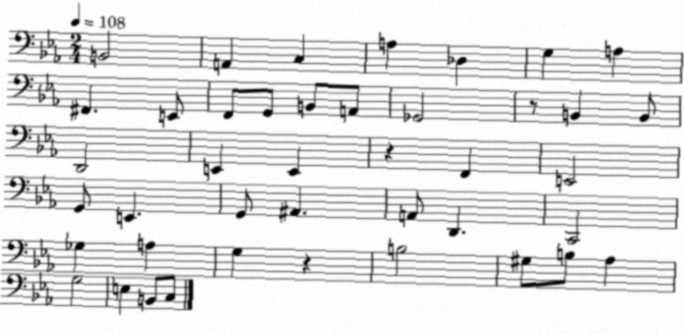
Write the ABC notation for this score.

X:1
T:
M:2/4
L:1/8
Q:1/4=108
K:Eb clef=bass
=B,,4 | =A,,2 C,2 | =A,2 _D,2 | G,2 =A,2 |
^F,,3 =E,, | F,, G,, =B,, =A,, | _G,,4 | z =B,,2 =B,, |
D,,4 | =E,,2 =E,,2 | z2 F,,2 | =E,,4 |
G,, =E,,3 | G,, ^A,,3 | =A,, D,,3 | C,,4 |
_G,2 =A,2 | G,2 z2 | =B,4 | ^G, =B, A,2 |
G,4 | =E,2 =B,, C, |]